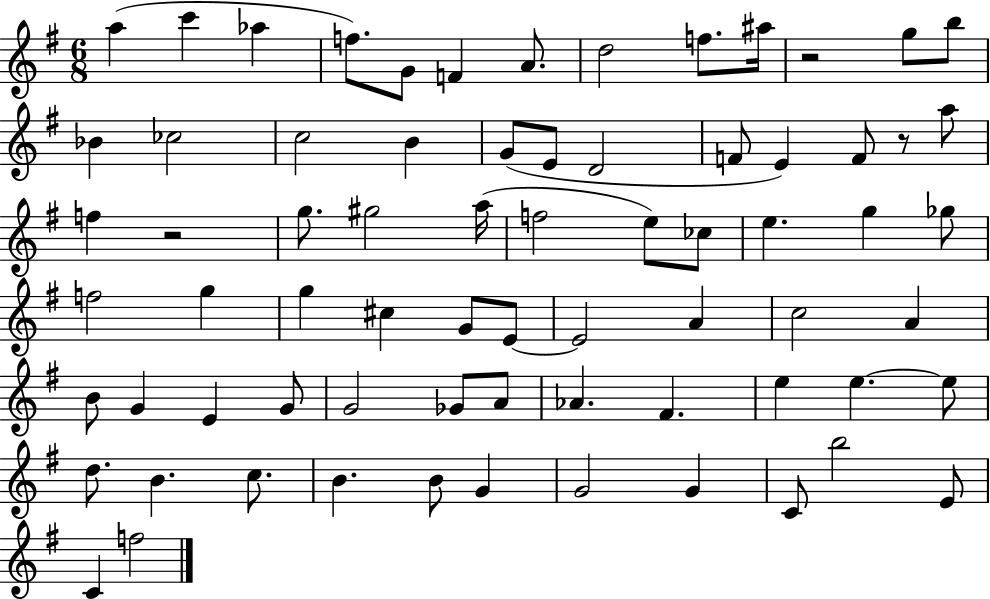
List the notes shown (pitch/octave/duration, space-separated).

A5/q C6/q Ab5/q F5/e. G4/e F4/q A4/e. D5/h F5/e. A#5/s R/h G5/e B5/e Bb4/q Cb5/h C5/h B4/q G4/e E4/e D4/h F4/e E4/q F4/e R/e A5/e F5/q R/h G5/e. G#5/h A5/s F5/h E5/e Cb5/e E5/q. G5/q Gb5/e F5/h G5/q G5/q C#5/q G4/e E4/e E4/h A4/q C5/h A4/q B4/e G4/q E4/q G4/e G4/h Gb4/e A4/e Ab4/q. F#4/q. E5/q E5/q. E5/e D5/e. B4/q. C5/e. B4/q. B4/e G4/q G4/h G4/q C4/e B5/h E4/e C4/q F5/h